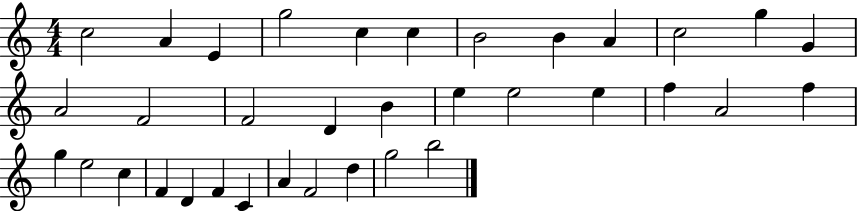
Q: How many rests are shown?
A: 0